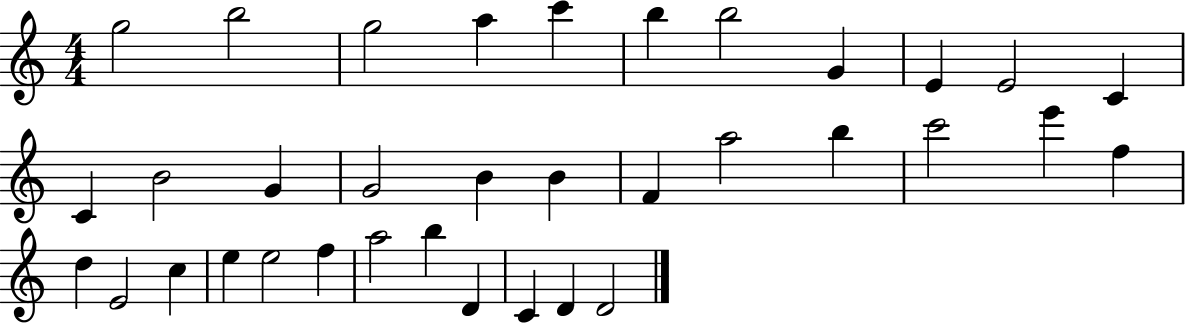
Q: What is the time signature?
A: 4/4